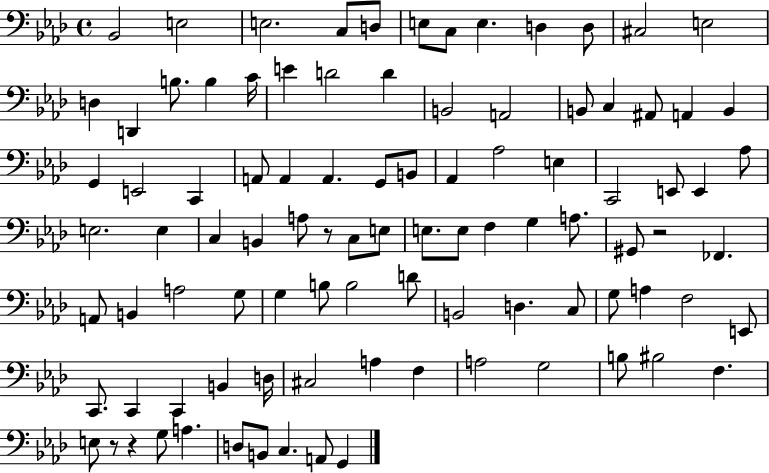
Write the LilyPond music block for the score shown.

{
  \clef bass
  \time 4/4
  \defaultTimeSignature
  \key aes \major
  bes,2 e2 | e2. c8 d8 | e8 c8 e4. d4 d8 | cis2 e2 | \break d4 d,4 b8. b4 c'16 | e'4 d'2 d'4 | b,2 a,2 | b,8 c4 ais,8 a,4 b,4 | \break g,4 e,2 c,4 | a,8 a,4 a,4. g,8 b,8 | aes,4 aes2 e4 | c,2 e,8 e,4 aes8 | \break e2. e4 | c4 b,4 a8 r8 c8 e8 | e8. e8 f4 g4 a8. | gis,8 r2 fes,4. | \break a,8 b,4 a2 g8 | g4 b8 b2 d'8 | b,2 d4. c8 | g8 a4 f2 e,8 | \break c,8. c,4 c,4 b,4 d16 | cis2 a4 f4 | a2 g2 | b8 bis2 f4. | \break e8 r8 r4 g8 a4. | d8 b,8 c4. a,8 g,4 | \bar "|."
}